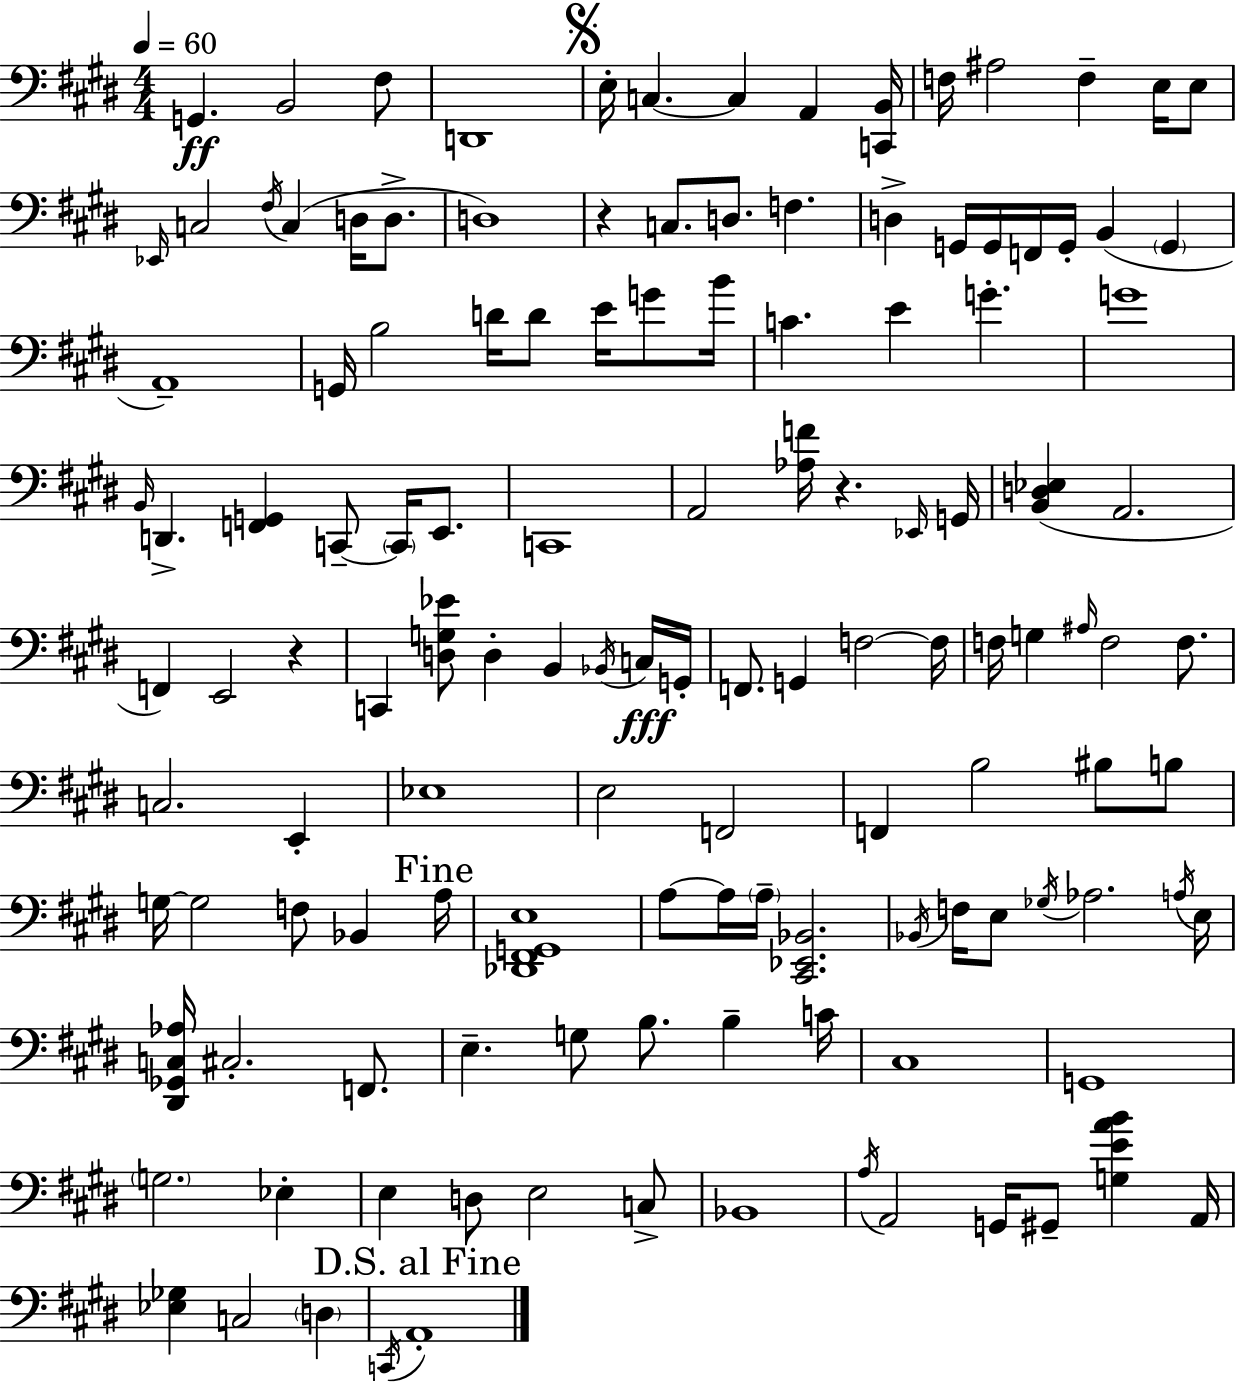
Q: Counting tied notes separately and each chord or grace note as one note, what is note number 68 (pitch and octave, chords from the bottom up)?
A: F3